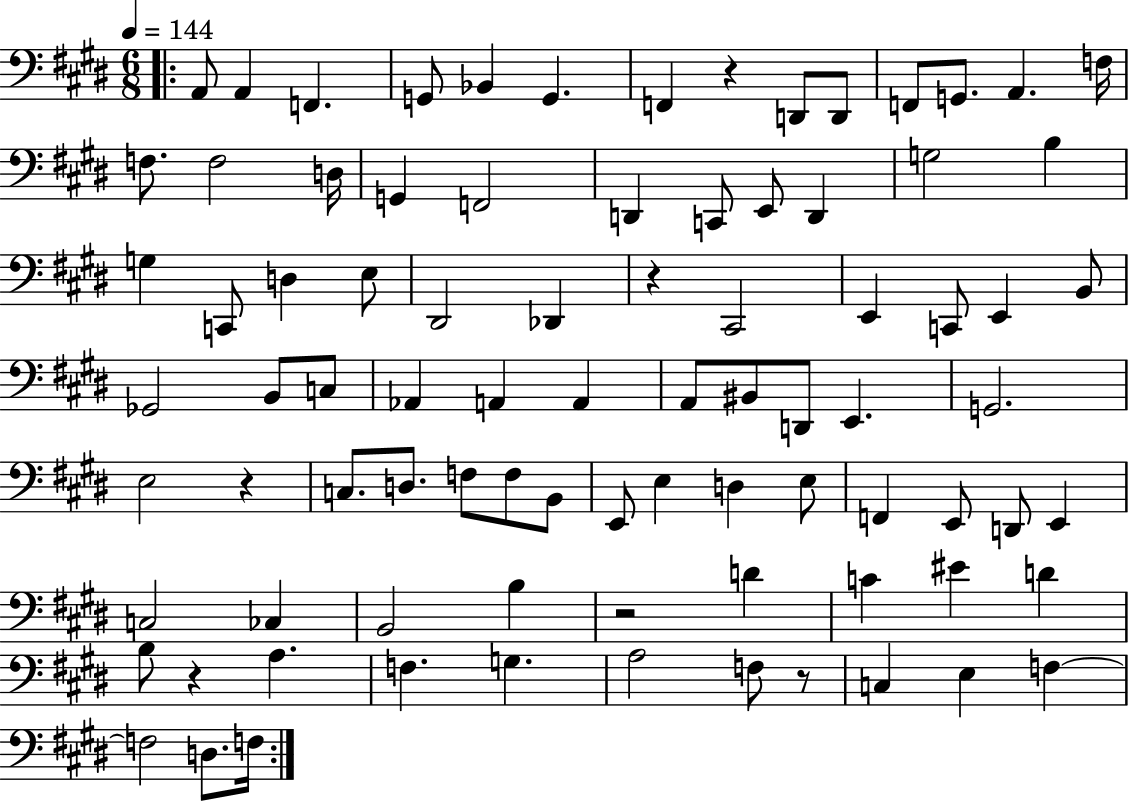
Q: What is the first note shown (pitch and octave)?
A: A2